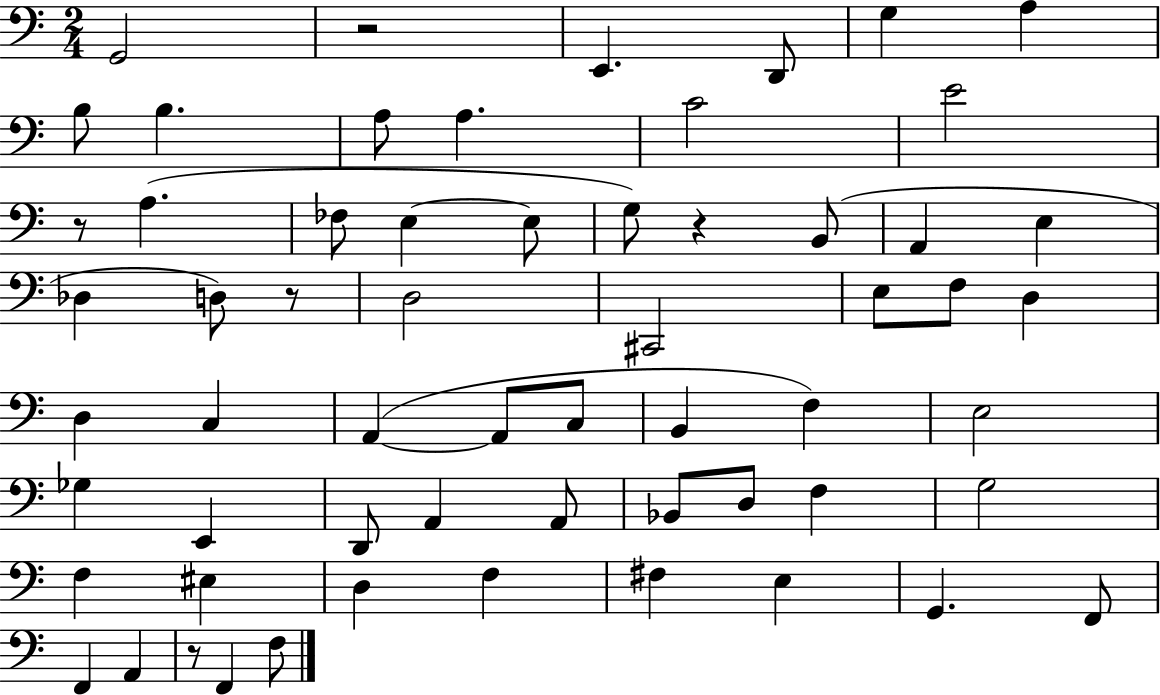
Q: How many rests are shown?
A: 5